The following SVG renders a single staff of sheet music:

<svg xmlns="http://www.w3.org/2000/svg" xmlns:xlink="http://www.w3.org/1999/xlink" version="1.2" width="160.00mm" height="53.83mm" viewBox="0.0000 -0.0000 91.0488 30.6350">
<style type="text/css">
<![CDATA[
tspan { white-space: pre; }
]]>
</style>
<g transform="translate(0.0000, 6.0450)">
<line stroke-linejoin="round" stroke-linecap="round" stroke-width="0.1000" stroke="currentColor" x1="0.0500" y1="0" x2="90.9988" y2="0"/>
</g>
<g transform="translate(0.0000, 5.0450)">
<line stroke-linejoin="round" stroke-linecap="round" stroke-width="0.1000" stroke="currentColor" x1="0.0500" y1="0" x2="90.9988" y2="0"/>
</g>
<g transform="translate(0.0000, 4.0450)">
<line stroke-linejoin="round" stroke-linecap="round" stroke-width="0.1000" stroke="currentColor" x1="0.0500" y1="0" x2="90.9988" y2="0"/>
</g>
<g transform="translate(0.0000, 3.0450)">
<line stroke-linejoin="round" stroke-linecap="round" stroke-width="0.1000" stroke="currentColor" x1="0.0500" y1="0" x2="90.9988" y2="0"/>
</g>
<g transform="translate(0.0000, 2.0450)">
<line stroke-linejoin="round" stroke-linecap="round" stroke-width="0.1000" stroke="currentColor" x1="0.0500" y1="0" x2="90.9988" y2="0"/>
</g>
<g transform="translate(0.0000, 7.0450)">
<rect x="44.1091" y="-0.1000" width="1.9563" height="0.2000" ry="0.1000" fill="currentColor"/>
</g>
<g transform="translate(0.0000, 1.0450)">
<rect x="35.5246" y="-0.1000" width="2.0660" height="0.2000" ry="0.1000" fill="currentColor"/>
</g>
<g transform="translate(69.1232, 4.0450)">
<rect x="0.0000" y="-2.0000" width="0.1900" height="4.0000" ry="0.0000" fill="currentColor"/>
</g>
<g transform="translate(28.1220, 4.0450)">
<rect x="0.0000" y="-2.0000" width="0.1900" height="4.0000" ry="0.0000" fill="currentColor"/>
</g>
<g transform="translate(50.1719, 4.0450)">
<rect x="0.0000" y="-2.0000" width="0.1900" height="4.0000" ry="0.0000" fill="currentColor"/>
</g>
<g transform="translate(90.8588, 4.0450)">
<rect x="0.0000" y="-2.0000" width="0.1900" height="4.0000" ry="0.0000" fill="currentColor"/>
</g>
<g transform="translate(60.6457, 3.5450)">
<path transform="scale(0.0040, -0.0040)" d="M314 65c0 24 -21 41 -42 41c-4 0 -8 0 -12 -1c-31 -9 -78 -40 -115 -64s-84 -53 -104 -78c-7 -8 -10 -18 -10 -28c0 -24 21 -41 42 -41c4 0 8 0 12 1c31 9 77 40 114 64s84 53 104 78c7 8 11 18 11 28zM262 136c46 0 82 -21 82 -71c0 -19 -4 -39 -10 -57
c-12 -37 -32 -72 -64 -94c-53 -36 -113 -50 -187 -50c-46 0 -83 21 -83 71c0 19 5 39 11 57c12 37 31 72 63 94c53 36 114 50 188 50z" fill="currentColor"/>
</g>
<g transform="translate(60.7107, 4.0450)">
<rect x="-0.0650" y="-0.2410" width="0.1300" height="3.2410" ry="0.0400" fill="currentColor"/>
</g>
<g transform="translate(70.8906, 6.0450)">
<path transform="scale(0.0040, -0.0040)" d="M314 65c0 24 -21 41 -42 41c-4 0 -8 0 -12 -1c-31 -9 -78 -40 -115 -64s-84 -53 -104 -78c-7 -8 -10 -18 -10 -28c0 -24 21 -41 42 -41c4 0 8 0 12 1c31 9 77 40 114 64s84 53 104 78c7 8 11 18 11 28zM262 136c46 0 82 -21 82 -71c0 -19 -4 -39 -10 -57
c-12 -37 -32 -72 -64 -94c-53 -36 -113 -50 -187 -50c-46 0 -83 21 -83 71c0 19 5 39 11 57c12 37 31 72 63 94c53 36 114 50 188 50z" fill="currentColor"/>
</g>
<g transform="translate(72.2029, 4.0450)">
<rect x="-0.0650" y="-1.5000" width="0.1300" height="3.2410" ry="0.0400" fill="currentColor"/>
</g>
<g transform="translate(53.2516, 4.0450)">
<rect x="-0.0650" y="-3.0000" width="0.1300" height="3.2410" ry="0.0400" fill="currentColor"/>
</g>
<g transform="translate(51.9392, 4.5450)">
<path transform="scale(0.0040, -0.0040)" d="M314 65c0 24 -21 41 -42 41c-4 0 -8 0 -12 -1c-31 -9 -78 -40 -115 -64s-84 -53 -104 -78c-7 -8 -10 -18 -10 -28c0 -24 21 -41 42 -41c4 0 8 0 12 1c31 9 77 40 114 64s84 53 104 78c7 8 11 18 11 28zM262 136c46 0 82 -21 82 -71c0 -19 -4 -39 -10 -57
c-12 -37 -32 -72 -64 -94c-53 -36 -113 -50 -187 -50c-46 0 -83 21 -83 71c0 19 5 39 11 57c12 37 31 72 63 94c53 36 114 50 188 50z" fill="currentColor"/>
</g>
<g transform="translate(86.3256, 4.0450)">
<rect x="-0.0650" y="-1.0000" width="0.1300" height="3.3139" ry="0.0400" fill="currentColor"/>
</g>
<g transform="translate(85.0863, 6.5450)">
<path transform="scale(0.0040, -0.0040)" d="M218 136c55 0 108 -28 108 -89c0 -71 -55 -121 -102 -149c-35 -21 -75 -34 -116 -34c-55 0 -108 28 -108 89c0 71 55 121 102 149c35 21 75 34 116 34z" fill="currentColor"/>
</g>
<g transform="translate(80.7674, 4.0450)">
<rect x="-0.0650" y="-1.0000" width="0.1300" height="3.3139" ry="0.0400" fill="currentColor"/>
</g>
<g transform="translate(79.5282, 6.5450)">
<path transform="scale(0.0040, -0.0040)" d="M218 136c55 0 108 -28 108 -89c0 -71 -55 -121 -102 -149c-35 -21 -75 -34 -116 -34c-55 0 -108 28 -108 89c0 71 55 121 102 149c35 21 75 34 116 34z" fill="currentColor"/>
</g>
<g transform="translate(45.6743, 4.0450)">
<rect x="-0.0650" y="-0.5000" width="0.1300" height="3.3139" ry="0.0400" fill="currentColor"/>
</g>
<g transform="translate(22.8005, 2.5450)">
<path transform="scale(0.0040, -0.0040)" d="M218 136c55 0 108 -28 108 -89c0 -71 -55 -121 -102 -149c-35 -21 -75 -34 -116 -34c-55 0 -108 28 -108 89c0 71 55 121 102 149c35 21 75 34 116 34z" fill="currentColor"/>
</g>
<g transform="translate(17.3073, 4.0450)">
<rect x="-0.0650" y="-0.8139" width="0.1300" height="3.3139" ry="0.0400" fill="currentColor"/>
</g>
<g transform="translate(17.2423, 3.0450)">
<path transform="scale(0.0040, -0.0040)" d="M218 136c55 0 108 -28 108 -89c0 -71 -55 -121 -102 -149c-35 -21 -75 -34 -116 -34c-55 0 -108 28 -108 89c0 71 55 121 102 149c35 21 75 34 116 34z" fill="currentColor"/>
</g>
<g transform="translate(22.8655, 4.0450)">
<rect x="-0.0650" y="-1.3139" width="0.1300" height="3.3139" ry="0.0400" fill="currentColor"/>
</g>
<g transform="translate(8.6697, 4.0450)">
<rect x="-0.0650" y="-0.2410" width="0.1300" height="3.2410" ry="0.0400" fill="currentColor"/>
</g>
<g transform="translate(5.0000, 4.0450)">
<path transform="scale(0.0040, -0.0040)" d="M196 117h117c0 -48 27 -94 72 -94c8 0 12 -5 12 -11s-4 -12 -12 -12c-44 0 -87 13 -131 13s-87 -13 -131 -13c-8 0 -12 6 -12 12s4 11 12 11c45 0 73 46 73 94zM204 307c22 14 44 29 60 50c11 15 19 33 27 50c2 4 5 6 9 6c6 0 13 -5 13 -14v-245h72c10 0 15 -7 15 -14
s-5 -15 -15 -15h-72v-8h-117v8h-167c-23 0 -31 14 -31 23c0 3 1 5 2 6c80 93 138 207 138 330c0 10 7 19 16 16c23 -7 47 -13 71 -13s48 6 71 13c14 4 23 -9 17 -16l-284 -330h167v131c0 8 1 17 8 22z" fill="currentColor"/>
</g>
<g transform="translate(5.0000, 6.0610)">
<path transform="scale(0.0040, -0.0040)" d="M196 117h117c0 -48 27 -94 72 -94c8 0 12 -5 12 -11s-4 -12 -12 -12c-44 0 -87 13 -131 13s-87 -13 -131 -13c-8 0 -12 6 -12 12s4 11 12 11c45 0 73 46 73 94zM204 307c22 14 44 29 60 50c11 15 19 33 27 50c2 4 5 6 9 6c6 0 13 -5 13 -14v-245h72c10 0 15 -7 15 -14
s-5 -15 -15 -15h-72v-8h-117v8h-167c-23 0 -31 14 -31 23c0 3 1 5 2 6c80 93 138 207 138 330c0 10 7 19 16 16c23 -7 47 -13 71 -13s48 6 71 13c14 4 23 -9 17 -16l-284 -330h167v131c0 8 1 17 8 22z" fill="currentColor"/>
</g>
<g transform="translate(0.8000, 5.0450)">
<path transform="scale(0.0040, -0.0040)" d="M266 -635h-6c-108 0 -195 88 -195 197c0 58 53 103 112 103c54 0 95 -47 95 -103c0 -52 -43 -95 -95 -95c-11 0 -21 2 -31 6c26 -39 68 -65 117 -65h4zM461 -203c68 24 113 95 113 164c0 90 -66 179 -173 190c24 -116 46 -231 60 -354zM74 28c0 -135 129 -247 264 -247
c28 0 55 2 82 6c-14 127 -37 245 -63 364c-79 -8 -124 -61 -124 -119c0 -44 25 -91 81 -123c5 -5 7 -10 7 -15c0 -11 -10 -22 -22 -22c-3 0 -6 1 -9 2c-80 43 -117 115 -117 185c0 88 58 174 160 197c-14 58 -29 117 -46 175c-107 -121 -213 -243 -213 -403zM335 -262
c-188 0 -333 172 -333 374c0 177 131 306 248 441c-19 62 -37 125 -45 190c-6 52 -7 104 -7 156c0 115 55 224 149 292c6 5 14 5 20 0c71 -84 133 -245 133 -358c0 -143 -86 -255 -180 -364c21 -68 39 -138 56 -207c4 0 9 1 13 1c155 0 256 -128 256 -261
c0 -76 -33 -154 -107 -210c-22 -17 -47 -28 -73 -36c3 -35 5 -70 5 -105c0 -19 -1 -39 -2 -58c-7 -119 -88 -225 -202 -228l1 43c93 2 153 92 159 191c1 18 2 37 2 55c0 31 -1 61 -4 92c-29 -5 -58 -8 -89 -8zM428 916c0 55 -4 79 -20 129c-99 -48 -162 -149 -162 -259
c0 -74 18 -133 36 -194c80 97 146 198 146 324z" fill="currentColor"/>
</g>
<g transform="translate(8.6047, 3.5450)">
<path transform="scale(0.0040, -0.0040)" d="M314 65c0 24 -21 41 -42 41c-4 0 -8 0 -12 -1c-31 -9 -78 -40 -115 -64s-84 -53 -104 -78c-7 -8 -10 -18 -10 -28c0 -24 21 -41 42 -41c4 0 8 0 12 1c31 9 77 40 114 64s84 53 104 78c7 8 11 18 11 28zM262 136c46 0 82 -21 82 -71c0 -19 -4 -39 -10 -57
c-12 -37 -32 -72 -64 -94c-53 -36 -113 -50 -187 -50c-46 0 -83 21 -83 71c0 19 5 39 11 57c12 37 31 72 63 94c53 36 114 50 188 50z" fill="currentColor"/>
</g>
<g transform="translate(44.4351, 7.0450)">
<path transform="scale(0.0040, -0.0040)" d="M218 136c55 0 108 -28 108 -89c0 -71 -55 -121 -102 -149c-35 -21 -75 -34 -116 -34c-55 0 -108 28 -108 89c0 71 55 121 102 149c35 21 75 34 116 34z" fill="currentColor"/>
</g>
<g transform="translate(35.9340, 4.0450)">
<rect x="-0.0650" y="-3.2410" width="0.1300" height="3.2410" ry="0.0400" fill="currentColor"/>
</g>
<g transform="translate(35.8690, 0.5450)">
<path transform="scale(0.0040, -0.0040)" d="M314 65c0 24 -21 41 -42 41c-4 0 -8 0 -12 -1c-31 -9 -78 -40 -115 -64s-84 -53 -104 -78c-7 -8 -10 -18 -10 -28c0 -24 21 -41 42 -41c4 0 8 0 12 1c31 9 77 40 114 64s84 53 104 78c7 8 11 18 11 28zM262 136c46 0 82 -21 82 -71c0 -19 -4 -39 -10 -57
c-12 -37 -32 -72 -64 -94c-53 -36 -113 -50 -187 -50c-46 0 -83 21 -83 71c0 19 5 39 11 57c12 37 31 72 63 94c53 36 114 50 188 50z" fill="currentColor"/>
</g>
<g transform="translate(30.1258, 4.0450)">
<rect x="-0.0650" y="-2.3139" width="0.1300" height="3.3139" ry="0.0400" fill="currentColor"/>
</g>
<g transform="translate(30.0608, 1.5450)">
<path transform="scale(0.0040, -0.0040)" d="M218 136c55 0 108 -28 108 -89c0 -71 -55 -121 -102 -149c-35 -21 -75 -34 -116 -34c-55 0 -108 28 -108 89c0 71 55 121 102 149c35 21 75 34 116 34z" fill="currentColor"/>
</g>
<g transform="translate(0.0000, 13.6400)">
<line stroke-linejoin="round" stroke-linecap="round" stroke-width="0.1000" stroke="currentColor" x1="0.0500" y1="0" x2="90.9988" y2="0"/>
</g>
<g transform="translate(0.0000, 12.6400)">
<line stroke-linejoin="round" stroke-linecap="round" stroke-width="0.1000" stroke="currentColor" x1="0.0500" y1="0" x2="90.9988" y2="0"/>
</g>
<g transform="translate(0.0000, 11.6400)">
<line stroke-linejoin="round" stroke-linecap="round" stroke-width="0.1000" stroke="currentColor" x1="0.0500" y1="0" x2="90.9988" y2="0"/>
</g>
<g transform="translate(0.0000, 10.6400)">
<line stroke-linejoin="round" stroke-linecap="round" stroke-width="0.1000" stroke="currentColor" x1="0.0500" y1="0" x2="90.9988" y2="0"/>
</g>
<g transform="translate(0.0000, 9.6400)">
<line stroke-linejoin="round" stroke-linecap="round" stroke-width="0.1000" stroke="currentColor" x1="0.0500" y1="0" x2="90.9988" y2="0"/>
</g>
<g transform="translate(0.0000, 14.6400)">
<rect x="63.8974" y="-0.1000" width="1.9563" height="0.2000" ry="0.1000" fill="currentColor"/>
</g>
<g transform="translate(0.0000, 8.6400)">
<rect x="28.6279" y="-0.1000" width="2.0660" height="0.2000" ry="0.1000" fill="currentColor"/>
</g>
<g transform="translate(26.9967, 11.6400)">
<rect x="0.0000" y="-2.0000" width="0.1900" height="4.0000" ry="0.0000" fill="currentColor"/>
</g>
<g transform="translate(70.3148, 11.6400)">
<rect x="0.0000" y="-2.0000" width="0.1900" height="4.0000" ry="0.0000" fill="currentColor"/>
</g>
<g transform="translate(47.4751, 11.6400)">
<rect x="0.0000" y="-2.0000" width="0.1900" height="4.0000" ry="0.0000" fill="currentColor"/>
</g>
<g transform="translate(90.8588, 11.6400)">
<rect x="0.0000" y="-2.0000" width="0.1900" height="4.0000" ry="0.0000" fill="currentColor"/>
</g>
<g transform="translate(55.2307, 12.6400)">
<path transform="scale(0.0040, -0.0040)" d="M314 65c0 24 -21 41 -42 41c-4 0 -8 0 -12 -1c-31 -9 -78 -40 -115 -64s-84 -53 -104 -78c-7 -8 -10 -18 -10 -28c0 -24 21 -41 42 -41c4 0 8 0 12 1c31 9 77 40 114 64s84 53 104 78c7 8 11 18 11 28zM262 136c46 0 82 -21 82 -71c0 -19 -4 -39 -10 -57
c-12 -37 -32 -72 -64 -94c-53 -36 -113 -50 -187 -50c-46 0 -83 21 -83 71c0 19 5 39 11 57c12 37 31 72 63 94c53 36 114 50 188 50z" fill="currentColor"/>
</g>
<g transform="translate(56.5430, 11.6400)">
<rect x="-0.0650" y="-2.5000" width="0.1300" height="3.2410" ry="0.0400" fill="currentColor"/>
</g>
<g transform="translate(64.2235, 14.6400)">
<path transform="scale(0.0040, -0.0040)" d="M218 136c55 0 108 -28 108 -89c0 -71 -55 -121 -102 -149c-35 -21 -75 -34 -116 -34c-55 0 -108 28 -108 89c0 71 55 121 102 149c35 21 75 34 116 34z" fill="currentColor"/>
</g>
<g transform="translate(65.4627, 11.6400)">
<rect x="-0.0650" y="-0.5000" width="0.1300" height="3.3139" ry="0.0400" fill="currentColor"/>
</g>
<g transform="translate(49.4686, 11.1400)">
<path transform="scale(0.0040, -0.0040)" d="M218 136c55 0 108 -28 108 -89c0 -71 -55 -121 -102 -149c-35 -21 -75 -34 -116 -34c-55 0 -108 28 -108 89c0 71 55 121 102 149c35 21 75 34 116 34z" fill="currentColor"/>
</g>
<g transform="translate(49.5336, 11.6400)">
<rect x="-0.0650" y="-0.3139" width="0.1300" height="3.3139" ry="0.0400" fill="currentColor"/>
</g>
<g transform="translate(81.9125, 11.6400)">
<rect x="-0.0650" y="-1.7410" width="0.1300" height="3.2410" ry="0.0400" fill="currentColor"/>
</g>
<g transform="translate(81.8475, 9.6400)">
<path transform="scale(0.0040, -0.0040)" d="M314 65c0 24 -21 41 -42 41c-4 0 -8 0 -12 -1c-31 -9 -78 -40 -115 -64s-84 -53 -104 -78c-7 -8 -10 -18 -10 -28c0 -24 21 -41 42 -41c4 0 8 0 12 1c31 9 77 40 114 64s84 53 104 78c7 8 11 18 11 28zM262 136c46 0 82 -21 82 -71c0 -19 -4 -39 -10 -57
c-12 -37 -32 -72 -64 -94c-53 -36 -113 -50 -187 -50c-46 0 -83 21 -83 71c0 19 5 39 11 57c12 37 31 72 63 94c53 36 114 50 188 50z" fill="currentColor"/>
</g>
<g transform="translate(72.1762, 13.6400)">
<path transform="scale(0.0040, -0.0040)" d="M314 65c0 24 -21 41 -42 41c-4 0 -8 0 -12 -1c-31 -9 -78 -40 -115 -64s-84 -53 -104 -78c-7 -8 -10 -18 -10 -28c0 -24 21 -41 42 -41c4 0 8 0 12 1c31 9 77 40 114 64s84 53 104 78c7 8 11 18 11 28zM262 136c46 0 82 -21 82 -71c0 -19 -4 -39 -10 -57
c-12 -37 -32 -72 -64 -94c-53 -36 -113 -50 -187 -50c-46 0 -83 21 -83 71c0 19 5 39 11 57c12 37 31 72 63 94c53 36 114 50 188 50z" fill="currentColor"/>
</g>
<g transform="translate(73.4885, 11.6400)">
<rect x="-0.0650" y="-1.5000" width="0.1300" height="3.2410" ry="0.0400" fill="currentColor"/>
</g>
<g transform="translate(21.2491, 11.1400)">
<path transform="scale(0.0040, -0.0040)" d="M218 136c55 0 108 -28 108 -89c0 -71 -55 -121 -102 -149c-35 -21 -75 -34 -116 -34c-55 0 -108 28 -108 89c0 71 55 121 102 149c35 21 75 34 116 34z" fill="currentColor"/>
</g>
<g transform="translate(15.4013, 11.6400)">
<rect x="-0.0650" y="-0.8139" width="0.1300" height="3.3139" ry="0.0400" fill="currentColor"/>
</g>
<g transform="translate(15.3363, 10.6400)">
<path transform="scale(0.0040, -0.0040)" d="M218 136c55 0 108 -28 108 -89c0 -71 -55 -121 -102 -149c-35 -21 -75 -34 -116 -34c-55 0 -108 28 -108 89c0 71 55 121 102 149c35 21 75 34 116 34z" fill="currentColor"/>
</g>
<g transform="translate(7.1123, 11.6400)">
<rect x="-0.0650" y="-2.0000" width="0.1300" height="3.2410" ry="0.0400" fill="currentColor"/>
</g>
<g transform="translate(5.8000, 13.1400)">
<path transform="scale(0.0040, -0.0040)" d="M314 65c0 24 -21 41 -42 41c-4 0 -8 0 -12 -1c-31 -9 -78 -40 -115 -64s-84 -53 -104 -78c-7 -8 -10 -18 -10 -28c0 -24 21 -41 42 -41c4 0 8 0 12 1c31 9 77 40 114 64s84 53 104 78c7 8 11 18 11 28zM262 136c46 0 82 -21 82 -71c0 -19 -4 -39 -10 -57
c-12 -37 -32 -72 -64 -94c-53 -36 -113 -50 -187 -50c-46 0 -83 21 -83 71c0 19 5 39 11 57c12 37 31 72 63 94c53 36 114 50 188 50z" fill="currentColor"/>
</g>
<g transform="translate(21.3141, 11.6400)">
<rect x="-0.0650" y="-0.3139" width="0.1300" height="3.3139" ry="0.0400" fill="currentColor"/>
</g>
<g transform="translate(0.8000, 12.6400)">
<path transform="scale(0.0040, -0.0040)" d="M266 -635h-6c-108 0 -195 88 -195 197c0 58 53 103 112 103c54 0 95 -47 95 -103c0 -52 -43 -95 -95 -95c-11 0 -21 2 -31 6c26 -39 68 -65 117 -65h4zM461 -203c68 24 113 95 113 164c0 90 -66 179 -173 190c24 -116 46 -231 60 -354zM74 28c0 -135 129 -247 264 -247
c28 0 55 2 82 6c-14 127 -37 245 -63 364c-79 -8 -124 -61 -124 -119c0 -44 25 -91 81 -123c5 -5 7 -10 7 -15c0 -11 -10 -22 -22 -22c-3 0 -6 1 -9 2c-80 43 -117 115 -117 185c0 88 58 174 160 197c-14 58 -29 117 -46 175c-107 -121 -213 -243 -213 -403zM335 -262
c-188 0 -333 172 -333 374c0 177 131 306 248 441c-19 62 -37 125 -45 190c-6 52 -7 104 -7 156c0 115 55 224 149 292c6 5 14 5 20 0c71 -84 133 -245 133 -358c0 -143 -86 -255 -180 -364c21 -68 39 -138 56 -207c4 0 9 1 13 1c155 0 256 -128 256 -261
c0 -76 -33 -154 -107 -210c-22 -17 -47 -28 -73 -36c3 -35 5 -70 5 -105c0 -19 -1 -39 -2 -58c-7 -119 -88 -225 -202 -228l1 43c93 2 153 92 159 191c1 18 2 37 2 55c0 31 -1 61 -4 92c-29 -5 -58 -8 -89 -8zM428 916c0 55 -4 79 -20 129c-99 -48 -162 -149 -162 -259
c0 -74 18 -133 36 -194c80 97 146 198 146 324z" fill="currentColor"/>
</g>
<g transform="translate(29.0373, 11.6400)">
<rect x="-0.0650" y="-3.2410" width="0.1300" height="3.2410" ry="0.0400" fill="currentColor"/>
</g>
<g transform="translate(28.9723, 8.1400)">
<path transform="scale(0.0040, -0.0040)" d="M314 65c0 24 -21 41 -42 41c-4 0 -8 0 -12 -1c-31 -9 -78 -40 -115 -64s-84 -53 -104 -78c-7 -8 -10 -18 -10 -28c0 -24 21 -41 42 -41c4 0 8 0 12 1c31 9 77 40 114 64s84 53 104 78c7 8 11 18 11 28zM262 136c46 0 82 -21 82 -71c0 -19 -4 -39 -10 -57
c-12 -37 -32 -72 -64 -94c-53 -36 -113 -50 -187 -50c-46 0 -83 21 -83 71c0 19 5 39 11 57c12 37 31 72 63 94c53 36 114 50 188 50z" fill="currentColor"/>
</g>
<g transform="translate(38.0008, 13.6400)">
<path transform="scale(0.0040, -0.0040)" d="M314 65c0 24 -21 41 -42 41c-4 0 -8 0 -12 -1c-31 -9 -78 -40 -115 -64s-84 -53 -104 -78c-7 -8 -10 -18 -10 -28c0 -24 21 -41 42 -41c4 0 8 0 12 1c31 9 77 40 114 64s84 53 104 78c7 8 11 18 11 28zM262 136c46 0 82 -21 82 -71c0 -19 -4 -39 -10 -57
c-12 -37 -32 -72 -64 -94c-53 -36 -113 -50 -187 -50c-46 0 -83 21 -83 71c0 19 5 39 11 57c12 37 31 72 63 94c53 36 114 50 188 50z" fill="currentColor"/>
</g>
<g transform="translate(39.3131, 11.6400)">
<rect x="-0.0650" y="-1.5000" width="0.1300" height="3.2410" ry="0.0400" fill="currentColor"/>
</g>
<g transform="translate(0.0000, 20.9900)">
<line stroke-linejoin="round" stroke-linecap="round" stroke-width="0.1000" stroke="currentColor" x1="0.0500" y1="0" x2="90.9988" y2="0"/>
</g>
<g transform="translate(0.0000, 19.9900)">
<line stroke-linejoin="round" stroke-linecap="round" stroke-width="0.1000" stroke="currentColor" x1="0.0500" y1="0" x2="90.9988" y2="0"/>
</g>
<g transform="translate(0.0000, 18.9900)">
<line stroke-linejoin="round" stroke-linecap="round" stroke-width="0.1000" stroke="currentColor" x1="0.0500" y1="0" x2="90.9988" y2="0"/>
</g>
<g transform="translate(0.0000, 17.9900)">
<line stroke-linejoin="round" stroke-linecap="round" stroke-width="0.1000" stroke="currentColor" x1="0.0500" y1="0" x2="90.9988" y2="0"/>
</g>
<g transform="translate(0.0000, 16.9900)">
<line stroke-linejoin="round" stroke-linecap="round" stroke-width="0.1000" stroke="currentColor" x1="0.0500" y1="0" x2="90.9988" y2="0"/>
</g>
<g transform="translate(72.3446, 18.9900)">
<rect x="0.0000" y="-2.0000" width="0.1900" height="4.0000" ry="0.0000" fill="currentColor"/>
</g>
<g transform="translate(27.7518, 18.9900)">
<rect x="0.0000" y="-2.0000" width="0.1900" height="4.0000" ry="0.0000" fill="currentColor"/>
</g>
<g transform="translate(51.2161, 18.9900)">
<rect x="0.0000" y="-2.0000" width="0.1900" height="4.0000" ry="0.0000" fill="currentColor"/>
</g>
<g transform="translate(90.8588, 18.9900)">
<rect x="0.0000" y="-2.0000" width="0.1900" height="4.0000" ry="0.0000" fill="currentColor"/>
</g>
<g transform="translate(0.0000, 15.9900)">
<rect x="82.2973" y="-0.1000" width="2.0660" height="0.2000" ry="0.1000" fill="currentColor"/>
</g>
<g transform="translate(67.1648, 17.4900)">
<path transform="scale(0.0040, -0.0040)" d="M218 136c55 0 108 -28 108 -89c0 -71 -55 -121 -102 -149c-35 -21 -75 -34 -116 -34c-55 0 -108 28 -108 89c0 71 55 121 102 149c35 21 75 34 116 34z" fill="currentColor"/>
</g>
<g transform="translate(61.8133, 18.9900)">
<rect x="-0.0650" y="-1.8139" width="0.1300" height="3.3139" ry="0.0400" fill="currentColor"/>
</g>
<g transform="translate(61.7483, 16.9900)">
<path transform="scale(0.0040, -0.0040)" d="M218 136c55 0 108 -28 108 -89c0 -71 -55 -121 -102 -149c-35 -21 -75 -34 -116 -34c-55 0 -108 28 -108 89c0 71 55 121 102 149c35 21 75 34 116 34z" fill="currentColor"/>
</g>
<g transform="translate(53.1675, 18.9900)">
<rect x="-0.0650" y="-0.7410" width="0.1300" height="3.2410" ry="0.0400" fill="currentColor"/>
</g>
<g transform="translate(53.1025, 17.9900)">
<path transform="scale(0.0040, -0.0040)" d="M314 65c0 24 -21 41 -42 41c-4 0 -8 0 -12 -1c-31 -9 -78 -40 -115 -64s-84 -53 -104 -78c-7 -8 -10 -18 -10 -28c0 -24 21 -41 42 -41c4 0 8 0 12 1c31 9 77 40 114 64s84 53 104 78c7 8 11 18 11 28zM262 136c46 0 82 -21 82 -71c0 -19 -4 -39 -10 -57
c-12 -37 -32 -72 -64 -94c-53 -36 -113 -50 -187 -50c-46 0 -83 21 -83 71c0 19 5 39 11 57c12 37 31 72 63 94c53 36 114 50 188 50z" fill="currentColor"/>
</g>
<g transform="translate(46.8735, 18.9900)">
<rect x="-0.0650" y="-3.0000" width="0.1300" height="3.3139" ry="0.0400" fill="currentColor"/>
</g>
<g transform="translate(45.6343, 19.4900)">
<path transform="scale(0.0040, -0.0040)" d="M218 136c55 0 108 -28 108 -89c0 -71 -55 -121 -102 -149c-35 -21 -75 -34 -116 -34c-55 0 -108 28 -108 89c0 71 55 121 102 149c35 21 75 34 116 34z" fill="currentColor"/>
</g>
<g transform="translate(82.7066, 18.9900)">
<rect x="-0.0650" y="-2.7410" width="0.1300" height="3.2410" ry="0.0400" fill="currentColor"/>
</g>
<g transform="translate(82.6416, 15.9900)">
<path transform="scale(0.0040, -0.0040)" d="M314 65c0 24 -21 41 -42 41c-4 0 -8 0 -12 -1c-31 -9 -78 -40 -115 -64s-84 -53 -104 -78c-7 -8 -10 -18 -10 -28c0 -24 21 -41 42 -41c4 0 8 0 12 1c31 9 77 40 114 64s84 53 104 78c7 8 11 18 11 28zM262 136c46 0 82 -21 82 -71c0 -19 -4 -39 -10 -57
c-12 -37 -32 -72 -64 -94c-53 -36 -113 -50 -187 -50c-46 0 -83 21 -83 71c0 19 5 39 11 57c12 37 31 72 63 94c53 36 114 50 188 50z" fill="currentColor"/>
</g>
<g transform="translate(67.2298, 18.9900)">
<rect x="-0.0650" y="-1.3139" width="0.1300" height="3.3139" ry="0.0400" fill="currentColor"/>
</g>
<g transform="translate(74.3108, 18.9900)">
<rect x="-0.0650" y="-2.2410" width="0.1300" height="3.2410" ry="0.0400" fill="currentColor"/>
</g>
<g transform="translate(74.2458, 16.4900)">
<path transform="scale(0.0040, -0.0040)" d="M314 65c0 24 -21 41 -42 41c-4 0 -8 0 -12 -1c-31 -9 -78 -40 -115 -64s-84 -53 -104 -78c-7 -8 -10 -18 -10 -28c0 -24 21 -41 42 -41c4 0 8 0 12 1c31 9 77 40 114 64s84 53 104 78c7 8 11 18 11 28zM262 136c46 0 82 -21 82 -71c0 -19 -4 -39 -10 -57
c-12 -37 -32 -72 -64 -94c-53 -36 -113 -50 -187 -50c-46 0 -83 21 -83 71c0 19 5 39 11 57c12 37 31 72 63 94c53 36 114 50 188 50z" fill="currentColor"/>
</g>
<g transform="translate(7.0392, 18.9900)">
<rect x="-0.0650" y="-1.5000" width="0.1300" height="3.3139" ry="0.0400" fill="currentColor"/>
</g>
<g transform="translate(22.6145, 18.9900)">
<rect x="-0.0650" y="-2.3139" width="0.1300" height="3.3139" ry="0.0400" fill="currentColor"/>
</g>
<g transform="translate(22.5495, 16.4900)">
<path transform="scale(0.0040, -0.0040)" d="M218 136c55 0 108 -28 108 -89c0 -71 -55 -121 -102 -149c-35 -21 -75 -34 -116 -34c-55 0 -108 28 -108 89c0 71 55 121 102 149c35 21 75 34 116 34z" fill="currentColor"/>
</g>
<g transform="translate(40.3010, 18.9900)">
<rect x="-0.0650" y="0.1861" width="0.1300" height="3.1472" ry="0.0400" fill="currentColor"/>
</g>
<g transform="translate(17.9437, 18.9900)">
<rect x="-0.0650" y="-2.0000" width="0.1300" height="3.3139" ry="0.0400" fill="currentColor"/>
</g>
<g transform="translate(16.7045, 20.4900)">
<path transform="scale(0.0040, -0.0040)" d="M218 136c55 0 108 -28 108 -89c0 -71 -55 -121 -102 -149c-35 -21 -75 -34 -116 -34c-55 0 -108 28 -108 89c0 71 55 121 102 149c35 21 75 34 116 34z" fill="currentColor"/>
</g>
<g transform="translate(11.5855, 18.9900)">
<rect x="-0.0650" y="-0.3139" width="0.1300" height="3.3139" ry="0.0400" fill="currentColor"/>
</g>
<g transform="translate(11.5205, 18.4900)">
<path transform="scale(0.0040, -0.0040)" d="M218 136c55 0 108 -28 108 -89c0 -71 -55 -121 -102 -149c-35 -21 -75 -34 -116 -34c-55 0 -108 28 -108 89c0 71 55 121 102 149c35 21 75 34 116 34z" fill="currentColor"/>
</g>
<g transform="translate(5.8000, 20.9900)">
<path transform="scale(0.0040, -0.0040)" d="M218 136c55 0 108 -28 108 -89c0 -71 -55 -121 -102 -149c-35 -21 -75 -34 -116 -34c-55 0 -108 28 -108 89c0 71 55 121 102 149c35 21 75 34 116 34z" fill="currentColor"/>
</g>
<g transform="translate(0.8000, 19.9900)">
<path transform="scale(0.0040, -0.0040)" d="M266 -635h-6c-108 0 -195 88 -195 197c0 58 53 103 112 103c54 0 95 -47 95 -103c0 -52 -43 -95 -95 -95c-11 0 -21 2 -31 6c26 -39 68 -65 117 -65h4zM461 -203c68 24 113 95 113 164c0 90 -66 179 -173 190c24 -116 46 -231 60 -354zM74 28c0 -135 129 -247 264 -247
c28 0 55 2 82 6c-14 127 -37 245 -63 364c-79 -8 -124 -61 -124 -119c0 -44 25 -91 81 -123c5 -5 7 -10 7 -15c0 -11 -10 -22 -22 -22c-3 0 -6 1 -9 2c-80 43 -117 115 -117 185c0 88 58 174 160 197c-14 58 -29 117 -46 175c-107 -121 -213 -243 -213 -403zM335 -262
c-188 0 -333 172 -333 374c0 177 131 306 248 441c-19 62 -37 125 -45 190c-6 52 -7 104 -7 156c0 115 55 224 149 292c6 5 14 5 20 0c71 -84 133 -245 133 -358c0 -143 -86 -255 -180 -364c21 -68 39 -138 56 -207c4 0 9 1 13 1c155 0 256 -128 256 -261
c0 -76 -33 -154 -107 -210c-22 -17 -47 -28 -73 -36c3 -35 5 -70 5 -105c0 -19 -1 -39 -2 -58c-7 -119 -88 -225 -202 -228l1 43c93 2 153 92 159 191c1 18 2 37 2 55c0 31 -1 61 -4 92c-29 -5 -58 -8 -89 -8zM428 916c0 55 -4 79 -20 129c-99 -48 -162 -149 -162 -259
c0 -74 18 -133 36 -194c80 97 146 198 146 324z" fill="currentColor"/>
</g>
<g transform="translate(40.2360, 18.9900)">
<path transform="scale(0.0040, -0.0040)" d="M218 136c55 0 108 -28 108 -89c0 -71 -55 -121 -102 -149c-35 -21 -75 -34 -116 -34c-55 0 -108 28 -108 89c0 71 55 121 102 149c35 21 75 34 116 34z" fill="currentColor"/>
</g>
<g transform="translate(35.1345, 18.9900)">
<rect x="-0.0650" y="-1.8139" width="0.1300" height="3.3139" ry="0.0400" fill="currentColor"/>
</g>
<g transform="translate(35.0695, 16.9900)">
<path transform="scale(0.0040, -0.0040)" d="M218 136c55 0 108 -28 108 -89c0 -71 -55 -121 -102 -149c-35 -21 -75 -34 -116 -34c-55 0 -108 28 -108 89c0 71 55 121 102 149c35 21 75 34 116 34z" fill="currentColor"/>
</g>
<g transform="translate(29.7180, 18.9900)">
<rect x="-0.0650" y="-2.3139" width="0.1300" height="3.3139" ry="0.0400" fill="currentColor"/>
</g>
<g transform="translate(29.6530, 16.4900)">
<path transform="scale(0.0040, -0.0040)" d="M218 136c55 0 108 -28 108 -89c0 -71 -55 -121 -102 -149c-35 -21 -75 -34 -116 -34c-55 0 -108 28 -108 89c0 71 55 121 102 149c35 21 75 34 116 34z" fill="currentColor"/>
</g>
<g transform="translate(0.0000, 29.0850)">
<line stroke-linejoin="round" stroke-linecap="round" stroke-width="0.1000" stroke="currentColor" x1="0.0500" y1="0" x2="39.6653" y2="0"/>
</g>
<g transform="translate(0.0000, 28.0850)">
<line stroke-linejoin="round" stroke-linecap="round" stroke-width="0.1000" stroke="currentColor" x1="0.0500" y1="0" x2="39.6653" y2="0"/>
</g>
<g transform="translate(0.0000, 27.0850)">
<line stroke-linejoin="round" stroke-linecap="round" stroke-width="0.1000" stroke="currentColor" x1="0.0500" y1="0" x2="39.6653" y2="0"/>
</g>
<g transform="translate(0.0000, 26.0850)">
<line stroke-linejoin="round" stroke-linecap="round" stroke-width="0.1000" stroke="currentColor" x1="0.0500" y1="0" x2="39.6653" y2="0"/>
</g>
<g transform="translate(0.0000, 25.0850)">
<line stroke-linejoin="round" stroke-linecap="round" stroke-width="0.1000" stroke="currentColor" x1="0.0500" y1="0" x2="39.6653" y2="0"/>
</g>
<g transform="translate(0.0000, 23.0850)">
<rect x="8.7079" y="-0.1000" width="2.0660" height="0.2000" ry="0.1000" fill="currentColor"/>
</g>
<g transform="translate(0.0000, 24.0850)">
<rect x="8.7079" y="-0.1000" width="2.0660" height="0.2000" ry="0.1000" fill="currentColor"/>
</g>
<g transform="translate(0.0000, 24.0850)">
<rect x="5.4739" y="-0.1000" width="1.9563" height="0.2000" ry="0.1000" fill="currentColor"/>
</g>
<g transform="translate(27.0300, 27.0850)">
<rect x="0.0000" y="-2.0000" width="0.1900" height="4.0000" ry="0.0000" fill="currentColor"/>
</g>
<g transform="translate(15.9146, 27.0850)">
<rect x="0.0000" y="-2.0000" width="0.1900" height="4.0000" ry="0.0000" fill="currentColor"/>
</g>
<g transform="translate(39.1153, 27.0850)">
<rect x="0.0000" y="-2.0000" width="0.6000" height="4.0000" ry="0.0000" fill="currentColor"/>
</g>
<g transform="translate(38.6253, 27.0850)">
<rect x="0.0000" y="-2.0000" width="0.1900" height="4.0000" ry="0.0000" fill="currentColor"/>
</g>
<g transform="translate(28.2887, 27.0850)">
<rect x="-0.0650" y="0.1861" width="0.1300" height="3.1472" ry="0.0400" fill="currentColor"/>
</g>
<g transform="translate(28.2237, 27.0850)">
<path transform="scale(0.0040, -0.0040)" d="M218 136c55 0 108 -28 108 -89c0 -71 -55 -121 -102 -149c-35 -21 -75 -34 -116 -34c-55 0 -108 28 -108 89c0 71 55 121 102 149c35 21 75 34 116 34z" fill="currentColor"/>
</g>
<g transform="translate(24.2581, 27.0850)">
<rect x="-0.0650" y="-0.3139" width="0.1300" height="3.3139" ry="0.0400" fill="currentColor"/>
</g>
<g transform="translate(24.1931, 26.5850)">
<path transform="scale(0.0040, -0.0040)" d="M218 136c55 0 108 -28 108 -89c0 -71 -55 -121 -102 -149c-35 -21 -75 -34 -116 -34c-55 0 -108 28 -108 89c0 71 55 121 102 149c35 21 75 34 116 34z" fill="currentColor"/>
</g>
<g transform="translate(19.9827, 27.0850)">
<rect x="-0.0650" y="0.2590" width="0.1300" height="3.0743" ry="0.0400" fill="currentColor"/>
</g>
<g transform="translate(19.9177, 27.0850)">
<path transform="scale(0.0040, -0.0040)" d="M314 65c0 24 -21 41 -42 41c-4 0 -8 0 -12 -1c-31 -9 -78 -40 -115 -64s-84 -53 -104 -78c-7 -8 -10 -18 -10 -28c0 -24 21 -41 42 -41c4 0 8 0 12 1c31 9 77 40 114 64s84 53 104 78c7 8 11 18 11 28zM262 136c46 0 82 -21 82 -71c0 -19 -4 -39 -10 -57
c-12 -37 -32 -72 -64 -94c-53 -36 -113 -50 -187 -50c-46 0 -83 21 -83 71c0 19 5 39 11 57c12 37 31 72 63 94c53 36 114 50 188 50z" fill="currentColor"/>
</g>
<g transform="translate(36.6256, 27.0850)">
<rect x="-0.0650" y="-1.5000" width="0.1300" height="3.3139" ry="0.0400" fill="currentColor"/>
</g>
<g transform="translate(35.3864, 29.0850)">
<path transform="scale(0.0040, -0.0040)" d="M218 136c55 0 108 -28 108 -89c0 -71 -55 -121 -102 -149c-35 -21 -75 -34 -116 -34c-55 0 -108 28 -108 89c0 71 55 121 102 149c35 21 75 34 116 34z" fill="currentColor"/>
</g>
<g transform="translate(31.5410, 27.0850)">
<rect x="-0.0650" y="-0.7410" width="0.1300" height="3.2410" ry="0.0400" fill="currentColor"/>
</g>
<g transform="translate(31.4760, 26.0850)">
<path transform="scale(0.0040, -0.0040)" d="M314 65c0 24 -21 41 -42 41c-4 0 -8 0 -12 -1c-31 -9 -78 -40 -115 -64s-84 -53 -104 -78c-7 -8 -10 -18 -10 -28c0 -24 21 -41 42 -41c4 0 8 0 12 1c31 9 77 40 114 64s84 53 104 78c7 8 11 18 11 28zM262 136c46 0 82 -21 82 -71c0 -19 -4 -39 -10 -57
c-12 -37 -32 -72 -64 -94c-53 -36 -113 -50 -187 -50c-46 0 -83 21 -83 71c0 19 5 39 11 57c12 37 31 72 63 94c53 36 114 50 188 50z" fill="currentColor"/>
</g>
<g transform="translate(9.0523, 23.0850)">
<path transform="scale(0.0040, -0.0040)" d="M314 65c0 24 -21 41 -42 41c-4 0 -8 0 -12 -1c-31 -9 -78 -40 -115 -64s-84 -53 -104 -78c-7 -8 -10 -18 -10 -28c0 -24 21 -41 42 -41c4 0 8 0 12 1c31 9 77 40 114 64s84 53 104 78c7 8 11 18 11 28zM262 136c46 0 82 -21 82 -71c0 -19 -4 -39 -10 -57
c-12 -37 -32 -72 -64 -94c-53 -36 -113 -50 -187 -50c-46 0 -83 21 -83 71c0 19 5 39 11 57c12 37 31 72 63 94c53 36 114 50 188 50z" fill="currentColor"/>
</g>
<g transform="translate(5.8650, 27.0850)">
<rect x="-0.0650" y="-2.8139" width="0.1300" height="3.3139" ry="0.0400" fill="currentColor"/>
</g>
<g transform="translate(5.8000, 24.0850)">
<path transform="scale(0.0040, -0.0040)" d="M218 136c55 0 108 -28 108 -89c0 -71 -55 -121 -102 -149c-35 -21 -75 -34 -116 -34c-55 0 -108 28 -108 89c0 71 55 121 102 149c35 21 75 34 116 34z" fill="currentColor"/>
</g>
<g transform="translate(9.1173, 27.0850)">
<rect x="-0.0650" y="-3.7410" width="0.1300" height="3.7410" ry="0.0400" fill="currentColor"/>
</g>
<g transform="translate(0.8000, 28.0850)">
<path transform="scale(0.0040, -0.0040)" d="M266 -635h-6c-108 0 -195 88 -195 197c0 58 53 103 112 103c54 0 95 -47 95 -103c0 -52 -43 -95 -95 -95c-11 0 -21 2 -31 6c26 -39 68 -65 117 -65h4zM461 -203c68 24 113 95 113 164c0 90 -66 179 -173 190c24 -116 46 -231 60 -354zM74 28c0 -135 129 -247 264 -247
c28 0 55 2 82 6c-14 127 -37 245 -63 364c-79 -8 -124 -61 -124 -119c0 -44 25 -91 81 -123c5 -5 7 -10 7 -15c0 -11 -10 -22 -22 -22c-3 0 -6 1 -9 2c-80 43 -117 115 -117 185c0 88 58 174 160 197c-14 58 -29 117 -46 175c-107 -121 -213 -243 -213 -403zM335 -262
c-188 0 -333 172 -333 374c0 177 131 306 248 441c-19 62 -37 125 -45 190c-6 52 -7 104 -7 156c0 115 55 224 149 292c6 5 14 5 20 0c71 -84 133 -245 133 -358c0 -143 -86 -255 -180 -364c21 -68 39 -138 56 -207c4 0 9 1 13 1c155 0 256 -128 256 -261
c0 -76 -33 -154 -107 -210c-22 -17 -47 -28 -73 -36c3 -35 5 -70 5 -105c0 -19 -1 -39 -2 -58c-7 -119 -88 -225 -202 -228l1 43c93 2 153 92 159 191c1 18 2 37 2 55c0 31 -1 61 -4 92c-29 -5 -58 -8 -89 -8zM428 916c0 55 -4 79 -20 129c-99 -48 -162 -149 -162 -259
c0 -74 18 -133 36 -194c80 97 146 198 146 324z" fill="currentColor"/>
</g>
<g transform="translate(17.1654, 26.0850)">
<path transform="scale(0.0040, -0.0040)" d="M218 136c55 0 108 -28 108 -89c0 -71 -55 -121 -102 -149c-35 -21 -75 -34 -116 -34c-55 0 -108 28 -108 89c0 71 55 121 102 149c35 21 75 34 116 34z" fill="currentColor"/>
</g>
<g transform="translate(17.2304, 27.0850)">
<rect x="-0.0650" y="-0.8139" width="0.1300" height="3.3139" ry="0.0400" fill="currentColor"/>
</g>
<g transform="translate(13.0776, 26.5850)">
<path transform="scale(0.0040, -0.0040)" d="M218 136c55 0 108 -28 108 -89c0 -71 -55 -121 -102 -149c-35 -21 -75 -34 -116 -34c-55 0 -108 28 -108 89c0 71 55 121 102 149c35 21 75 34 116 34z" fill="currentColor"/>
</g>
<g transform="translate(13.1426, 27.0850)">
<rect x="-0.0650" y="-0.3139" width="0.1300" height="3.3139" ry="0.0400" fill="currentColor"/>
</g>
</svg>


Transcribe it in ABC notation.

X:1
T:
M:4/4
L:1/8
K:C
c4 d2 e2 | g2 b4 C2 | A4 c4 | E4 D2 D2 |
F4 d2 c2 | b4 E4 | c2 G4 C2 | E4 f4 |
E2 c2 F2 g2 | g2 f2 B2 A2 | d4 f2 e2 | g4 a4 |
a2 c'4 c2 | d2 B4 c2 | B2 d4 E2 |]